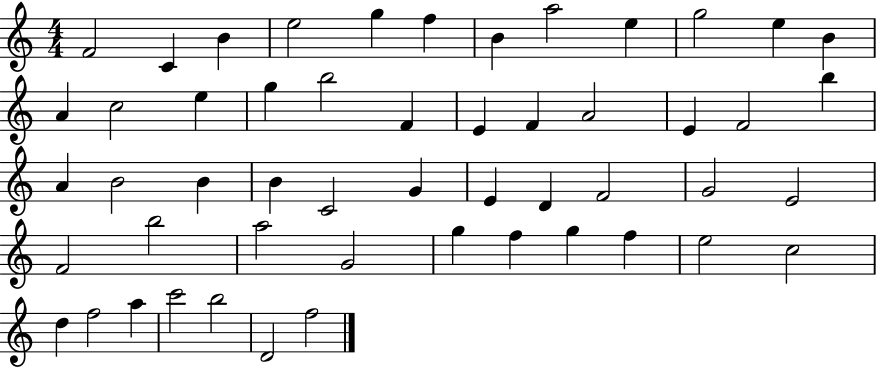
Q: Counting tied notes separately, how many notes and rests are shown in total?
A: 52